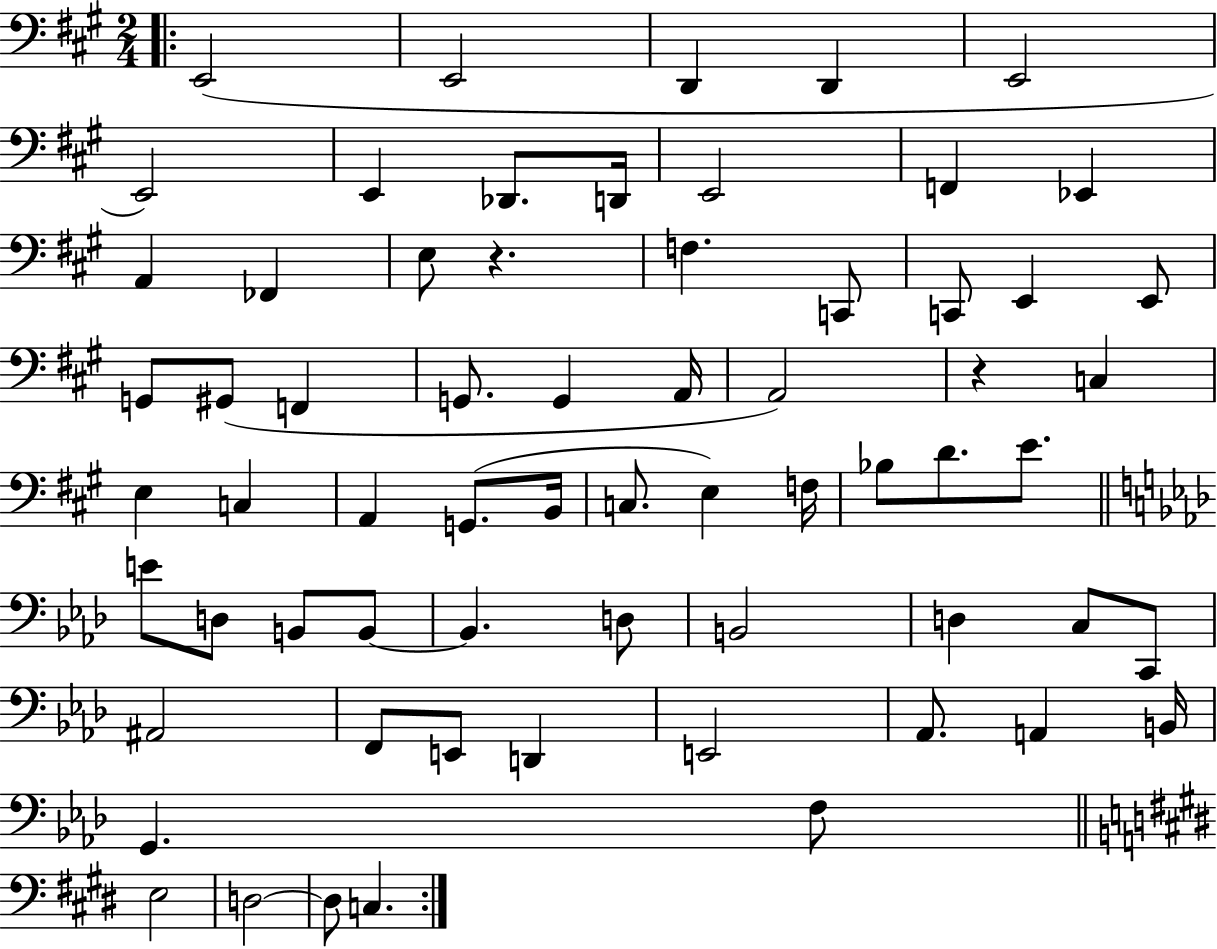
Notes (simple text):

E2/h E2/h D2/q D2/q E2/h E2/h E2/q Db2/e. D2/s E2/h F2/q Eb2/q A2/q Fb2/q E3/e R/q. F3/q. C2/e C2/e E2/q E2/e G2/e G#2/e F2/q G2/e. G2/q A2/s A2/h R/q C3/q E3/q C3/q A2/q G2/e. B2/s C3/e. E3/q F3/s Bb3/e D4/e. E4/e. E4/e D3/e B2/e B2/e B2/q. D3/e B2/h D3/q C3/e C2/e A#2/h F2/e E2/e D2/q E2/h Ab2/e. A2/q B2/s G2/q. F3/e E3/h D3/h D3/e C3/q.